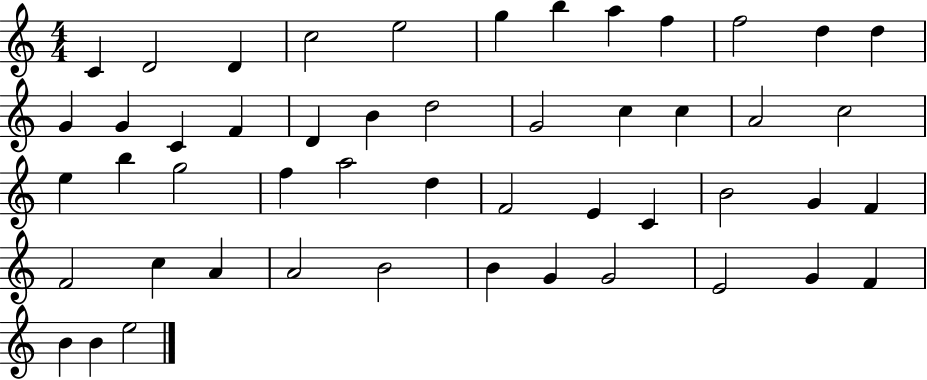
C4/q D4/h D4/q C5/h E5/h G5/q B5/q A5/q F5/q F5/h D5/q D5/q G4/q G4/q C4/q F4/q D4/q B4/q D5/h G4/h C5/q C5/q A4/h C5/h E5/q B5/q G5/h F5/q A5/h D5/q F4/h E4/q C4/q B4/h G4/q F4/q F4/h C5/q A4/q A4/h B4/h B4/q G4/q G4/h E4/h G4/q F4/q B4/q B4/q E5/h